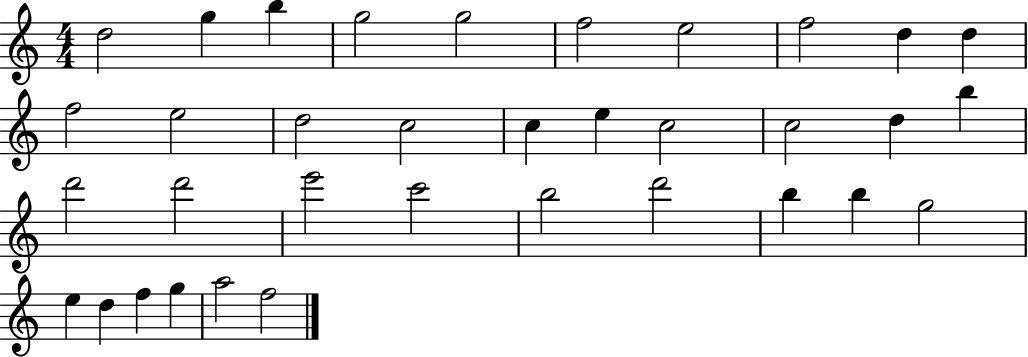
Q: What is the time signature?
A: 4/4